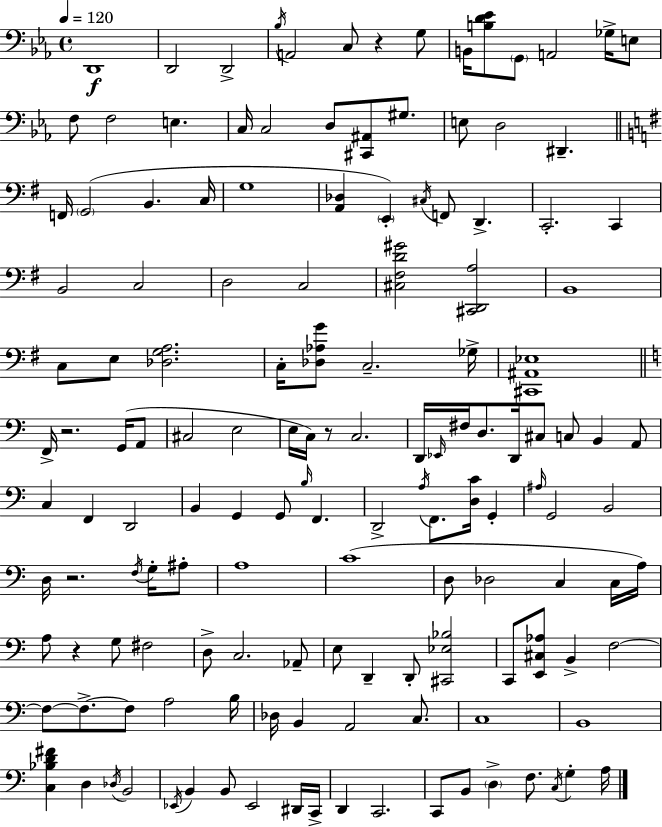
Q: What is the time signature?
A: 4/4